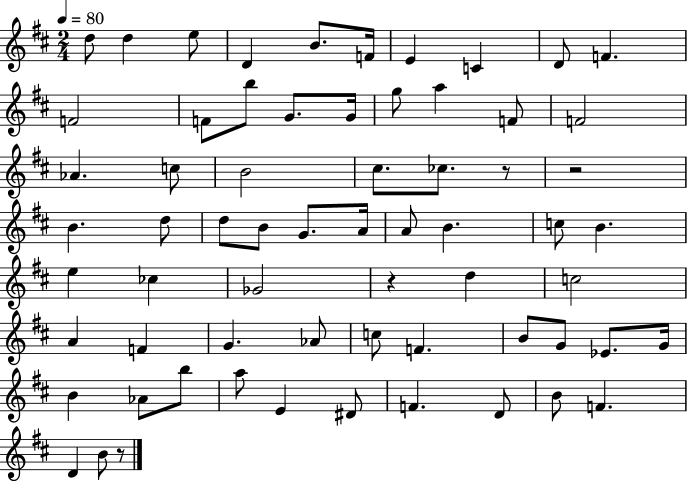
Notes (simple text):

D5/e D5/q E5/e D4/q B4/e. F4/s E4/q C4/q D4/e F4/q. F4/h F4/e B5/e G4/e. G4/s G5/e A5/q F4/e F4/h Ab4/q. C5/e B4/h C#5/e. Cb5/e. R/e R/h B4/q. D5/e D5/e B4/e G4/e. A4/s A4/e B4/q. C5/e B4/q. E5/q Cb5/q Gb4/h R/q D5/q C5/h A4/q F4/q G4/q. Ab4/e C5/e F4/q. B4/e G4/e Eb4/e. G4/s B4/q Ab4/e B5/e A5/e E4/q D#4/e F4/q. D4/e B4/e F4/q. D4/q B4/e R/e